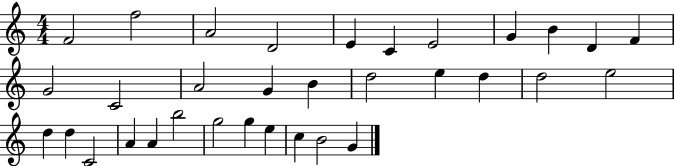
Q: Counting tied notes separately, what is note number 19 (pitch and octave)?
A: D5